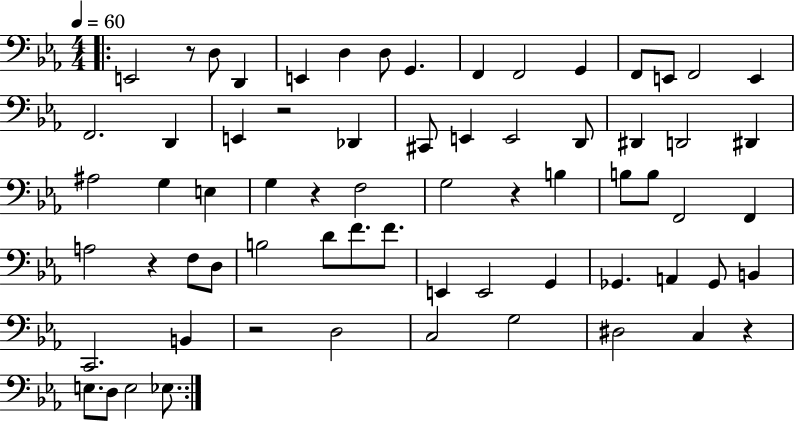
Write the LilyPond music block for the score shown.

{
  \clef bass
  \numericTimeSignature
  \time 4/4
  \key ees \major
  \tempo 4 = 60
  \repeat volta 2 { \bar ".|:" e,2 r8 d8 d,4 | e,4 d4 d8 g,4. | f,4 f,2 g,4 | f,8 e,8 f,2 e,4 | \break f,2. d,4 | e,4 r2 des,4 | cis,8 e,4 e,2 d,8 | dis,4 d,2 dis,4 | \break ais2 g4 e4 | g4 r4 f2 | g2 r4 b4 | b8 b8 f,2 f,4 | \break a2 r4 f8 d8 | b2 d'8 f'8. f'8. | e,4 e,2 g,4 | ges,4. a,4 ges,8 b,4 | \break c,2. b,4 | r2 d2 | c2 g2 | dis2 c4 r4 | \break e8. d8 e2 ees8. | }
}